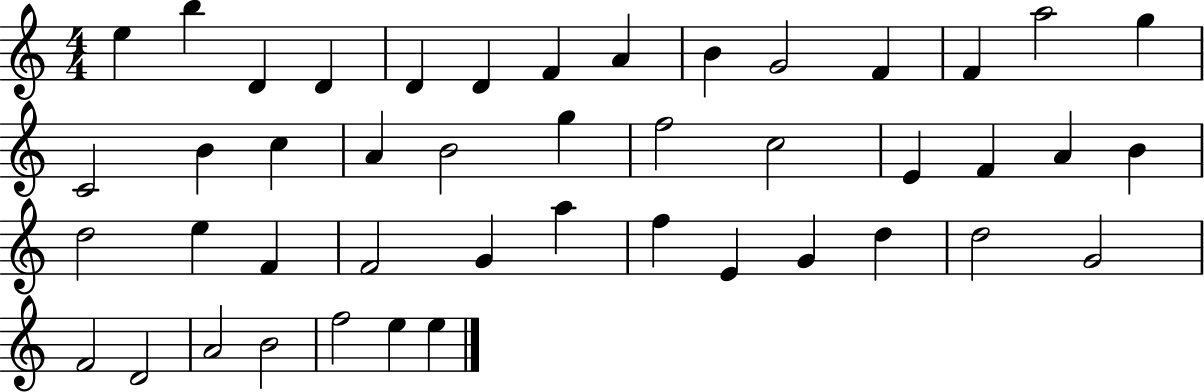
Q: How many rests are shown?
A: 0